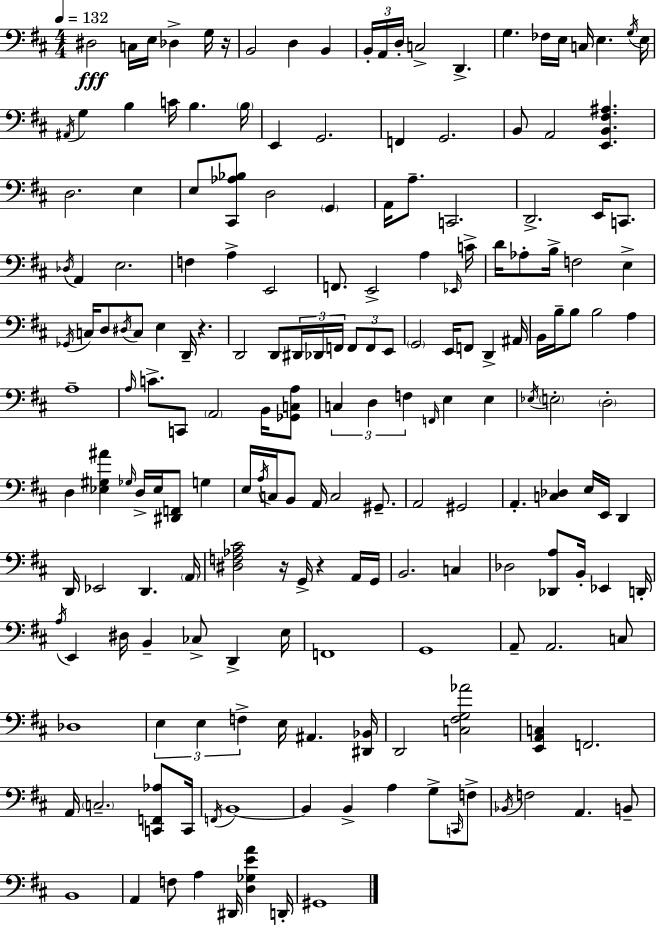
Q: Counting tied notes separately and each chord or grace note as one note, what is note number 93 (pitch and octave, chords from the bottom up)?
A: [Gb2,C3,A3]